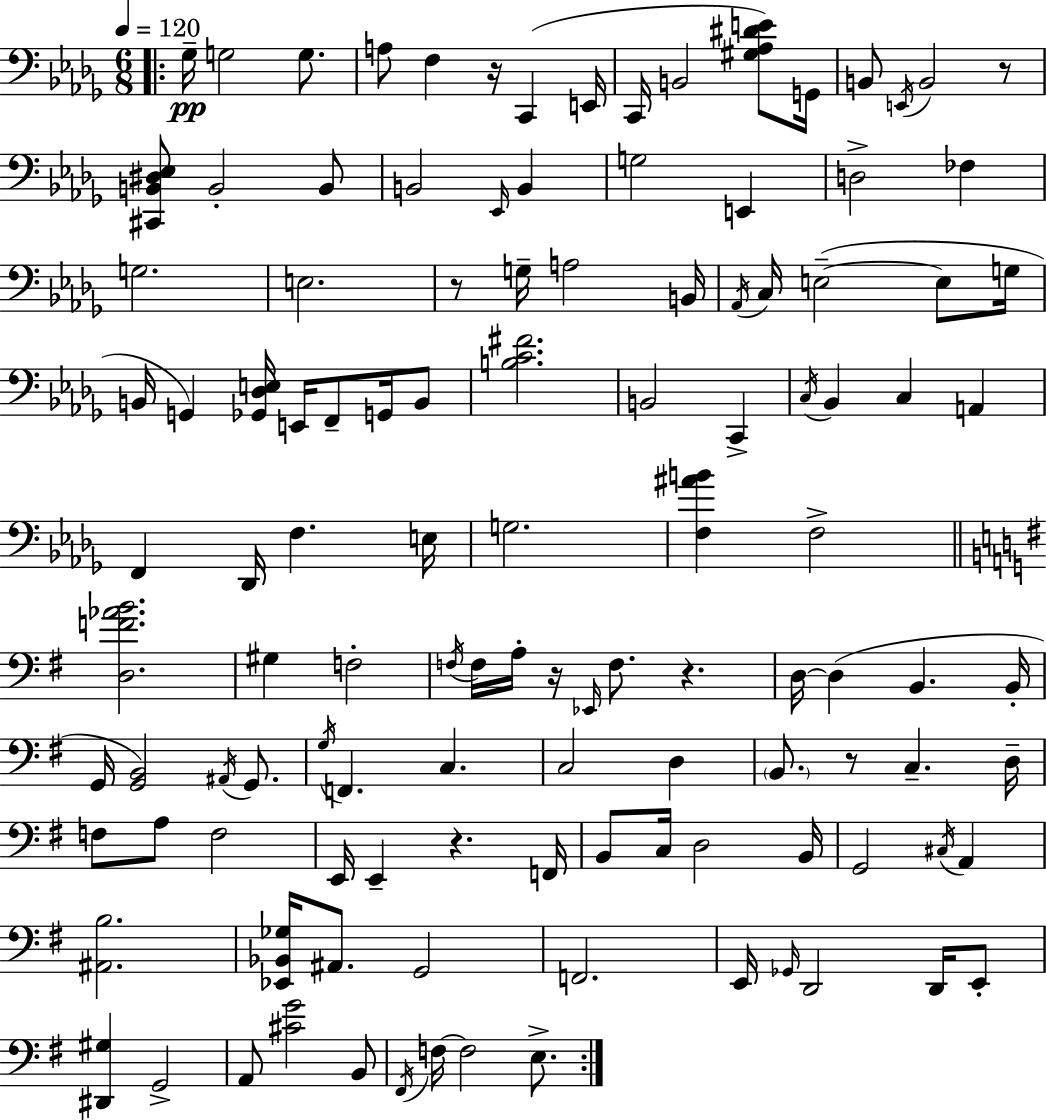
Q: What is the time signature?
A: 6/8